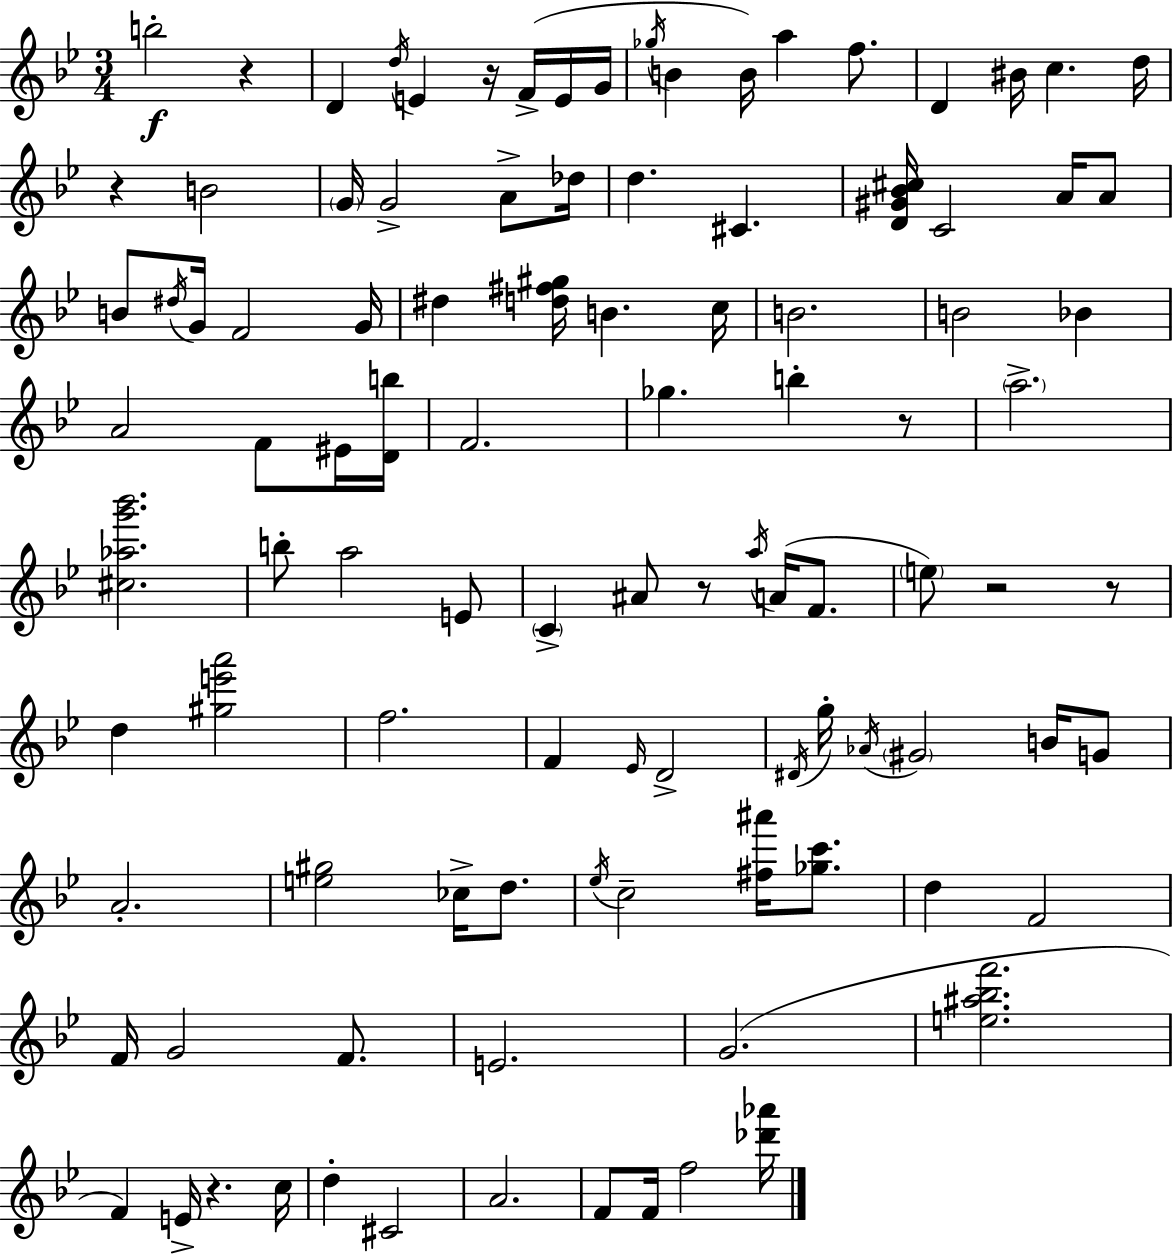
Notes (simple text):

B5/h R/q D4/q {D5/s} E4/q R/s F4/s E4/s G4/s {Gb5/s} B4/q B4/s A5/q F5/e. D4/q B#4/s C5/q. D5/s R/q B4/h G4/s G4/h A4/e Db5/s D5/q. C#4/q. [D4,G#4,Bb4,C#5]/s C4/h A4/s A4/e B4/e {D#5/s} G4/s F4/h G4/s D#5/q [D5,F#5,G#5]/s B4/q. C5/s B4/h. B4/h Bb4/q A4/h F4/e E#4/s [D4,B5]/s F4/h. Gb5/q. B5/q R/e A5/h. [C#5,Ab5,G6,Bb6]/h. B5/e A5/h E4/e C4/q A#4/e R/e {A5/s} A4/s F4/e. E5/e R/h R/e D5/q [G#5,E6,A6]/h F5/h. F4/q {Eb4/s} D4/h {D#4/s} G5/s {Ab4/s} G#4/h B4/s G4/e A4/h. [E5,G#5]/h Cb5/s D5/e. {Eb5/s} C5/h [F#5,A#6]/s [Gb5,C6]/e. D5/q F4/h F4/s G4/h F4/e. E4/h. G4/h. [E5,A#5,Bb5,F6]/h. F4/q E4/s R/q. C5/s D5/q C#4/h A4/h. F4/e F4/s F5/h [Db6,Ab6]/s